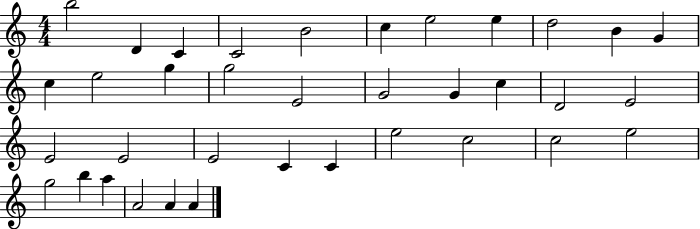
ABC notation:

X:1
T:
M:4/4
L:1/8
K:C
b4 D2 C2 | C4 B4 | c2 e4 e2 | d4 B2 G2 |
c2 e4 g2 | g4 E4 | G4 G2 c2 | D4 E4 |
E4 E4 | E4 C2 C2 | e4 c4 | c4 e4 |
g4 b2 a2 | A4 A2 A2 |]